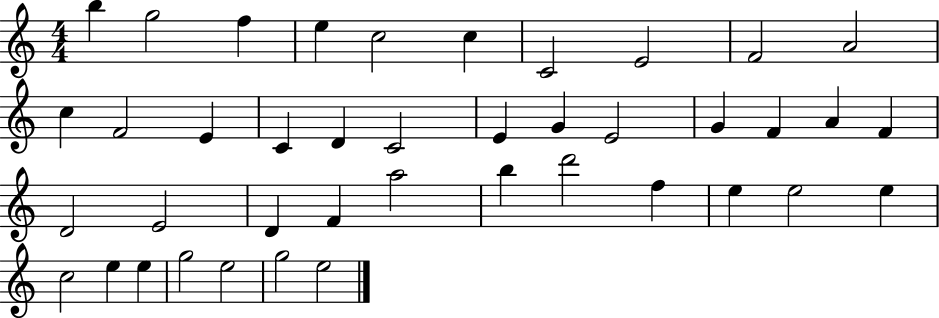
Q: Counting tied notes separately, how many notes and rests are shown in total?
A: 41